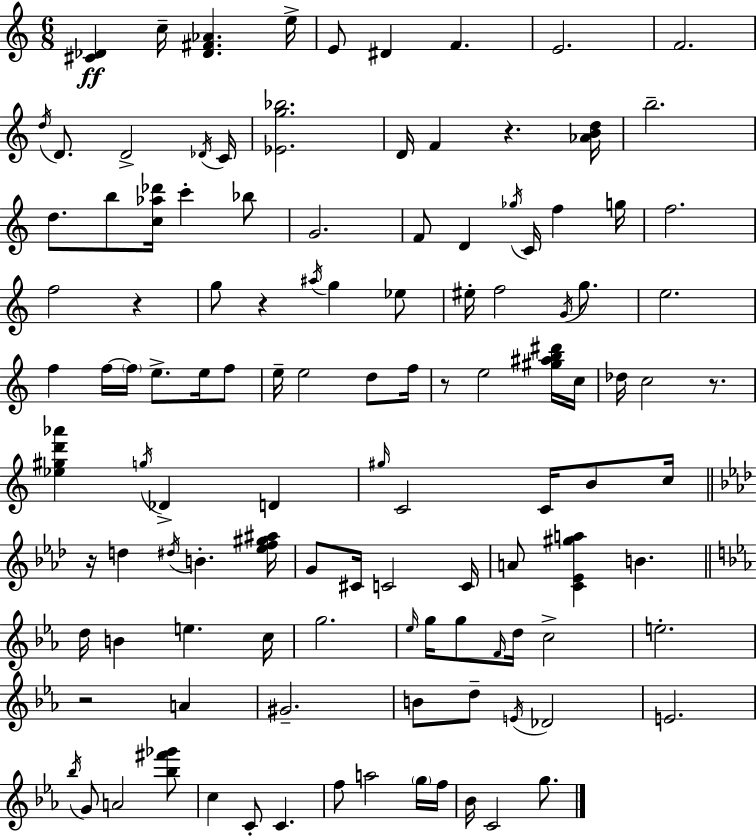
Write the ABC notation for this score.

X:1
T:
M:6/8
L:1/8
K:C
!ff![^C_D]2 !tenuto!=c/2 [_D^F_A]3 !accent!e/2 | E ^D2 F3 | E6 | F6 |
{/d/2} D3/2 !accent!D4 {/_D/2} C/2 | [_Eg_b]6 | D/2 F2 z3 [_ABd]/2 | !tenuto!b6 |
d3/2 b [c_a_d']/2 .c'2 _b | G6 | F D2 {/_g/2} C/2 f2 =g/2 | f6 |
f4 z2 | g z2 {/^a/2} g2 _e | .^e/2 f4 {/G/2} g3/2 | e6 |
f2 f/2- f/2 !accent!e3/2 e/2 f | !tenuto!e/2 e4 d f/2 | z e4 [^g^ab^d']/2 c/2 | _d/2 c4 z3/2 |
[_e^gd'_a']2 {/=g/2} !accent!_D2 =D2 | {^g/2} C4 C/2 B c/2 ||
K:Ab
z/2 =d2 {/^d/2} .=B3 [ef^g^a]/2 | G ^C/2 =C4 =C/2 | =A [CE^g=a]2 =B3 ||
K:Cm
d/2 =B2 =e3 c/2 | g6 | {e/2} g/2 g {F/2} d/2 !accent!c4 | .=e6 |
z4 =A2 | !tenuto!^G6 | =B !tenuto!d {/=E/2} _D4 | =E6 |
{/b/2} G =A4 [b^f'_g'] | c2 .C C3 | f =a4 g/2 f/2 | B/2 C4 g3/2 |]